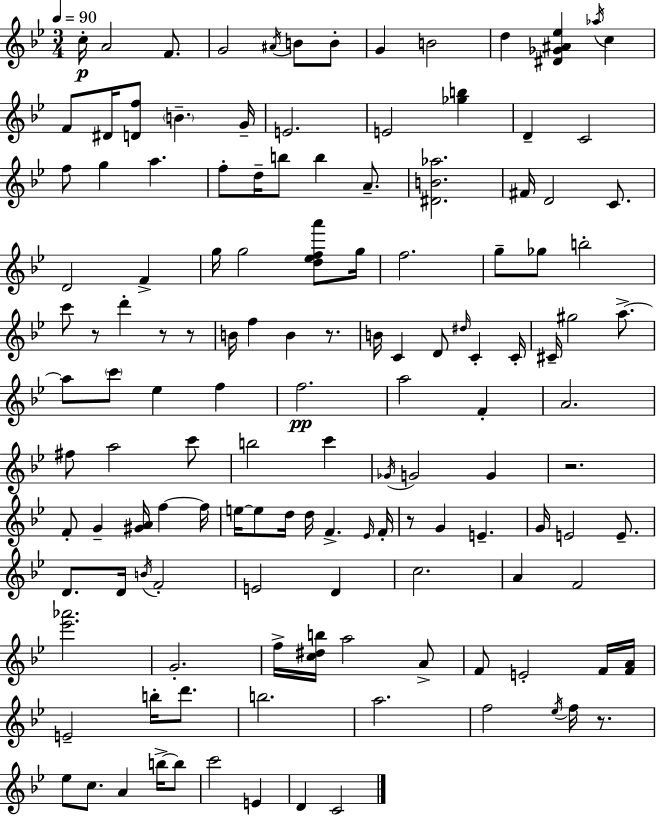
C5/s A4/h F4/e. G4/h {A#4/s} B4/e B4/e G4/q B4/h D5/q [D#4,Gb4,A#4,Eb5]/q {Ab5/s} C5/q F4/e D#4/s [D4,F5]/e B4/q. G4/s E4/h. E4/h [Gb5,B5]/q D4/q C4/h F5/e G5/q A5/q. F5/e D5/s B5/e B5/q A4/e. [D#4,B4,Ab5]/h. F#4/s D4/h C4/e. D4/h F4/q G5/s G5/h [D5,Eb5,F5,A6]/e G5/s F5/h. G5/e Gb5/e B5/h C6/e R/e D6/q R/e R/e B4/s F5/q B4/q R/e. B4/s C4/q D4/e {D#5/s} C4/q C4/s C#4/s G#5/h A5/e. A5/e C6/e Eb5/q F5/q F5/h. A5/h F4/q A4/h. F#5/e A5/h C6/e B5/h C6/q {Gb4/s} G4/h G4/q R/h. F4/e G4/q [G#4,A4]/s F5/q F5/s E5/s E5/e D5/s D5/s F4/q. {Eb4/s} F4/s R/e G4/q E4/q. G4/s E4/h E4/e. D4/e. D4/s {B4/s} F4/h E4/h D4/q C5/h. A4/q F4/h [Eb6,Ab6]/h. G4/h. F5/s [C5,D#5,B5]/s A5/h A4/e F4/e E4/h F4/s [F4,A4]/s E4/h B5/s D6/e. B5/h. A5/h. F5/h {Eb5/s} F5/s R/e. Eb5/e C5/e. A4/q B5/s B5/e C6/h E4/q D4/q C4/h